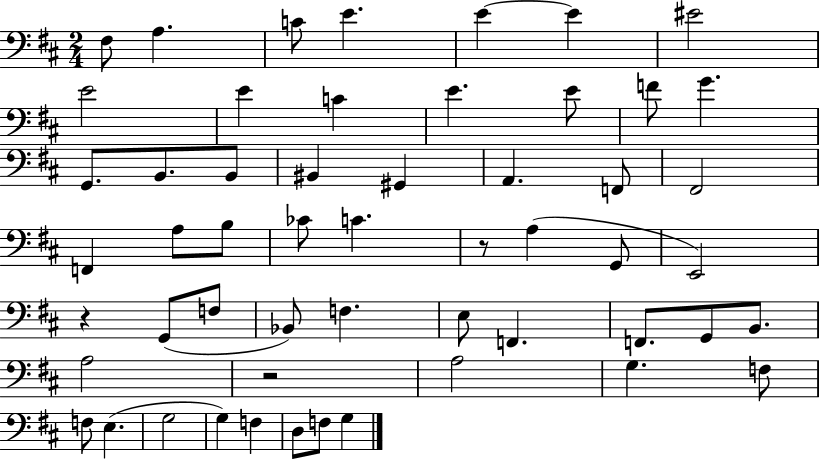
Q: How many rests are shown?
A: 3